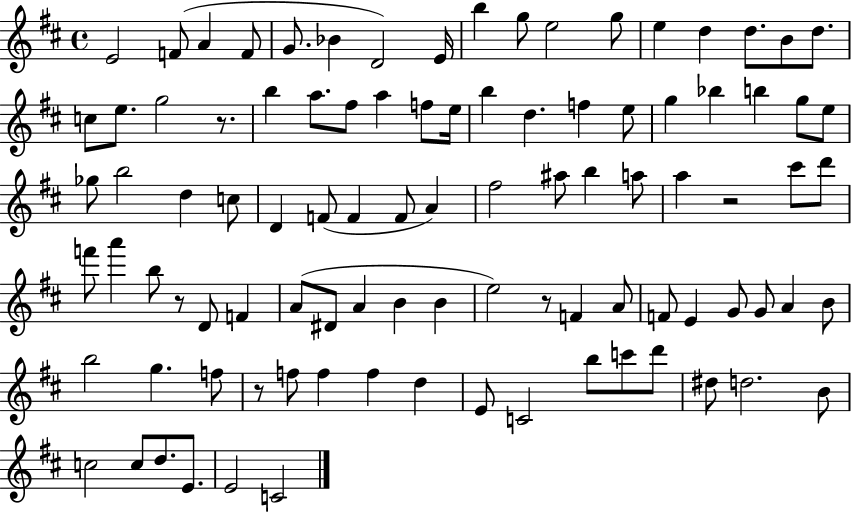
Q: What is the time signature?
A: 4/4